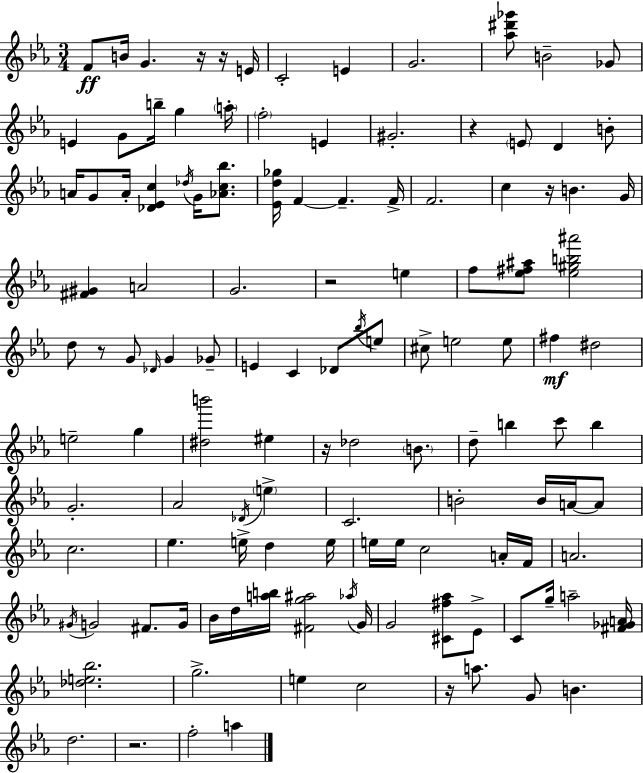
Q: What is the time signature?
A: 3/4